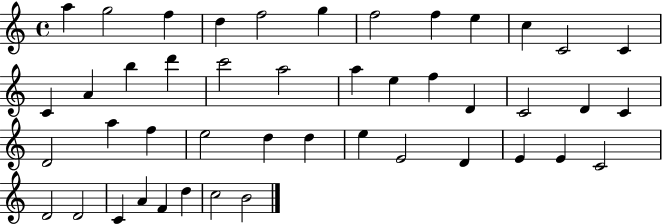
X:1
T:
M:C
L:1/8
K:C
a2 g4 f2 | d2 f4 g2 | f4 f2 e2 | c2 C4 C2 |
C2 A2 b2 d'2 | c'4 a4 | a2 e2 f2 D2 | C4 D2 C2 |
D4 a2 f2 | e4 d2 d2 | e2 E4 D2 | E2 E2 C4 |
D4 D4 | C2 A2 F2 d2 | c4 B4 |]